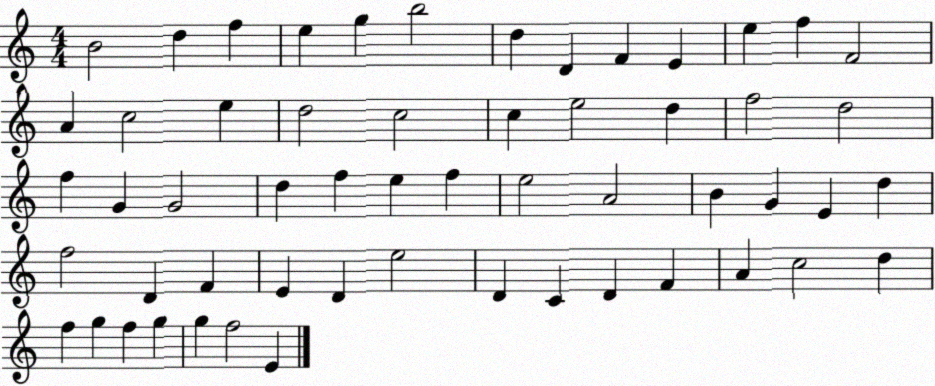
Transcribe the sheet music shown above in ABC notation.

X:1
T:
M:4/4
L:1/8
K:C
B4 d2 f2 | e2 g2 b4 | d2 D2 F2 E2 | e2 f2 F4 |
A2 c4 e2 | d4 c4 | c2 e4 d2 | f4 d4 |
f2 G2 G4 | d2 f2 e2 f2 | e4 A4 | B2 G2 E2 d2 |
f4 D2 F2 | E2 D2 e4 | D2 C2 D2 F2 | A2 c4 d2 |
f2 g2 f2 g2 | g2 f4 E2 |]